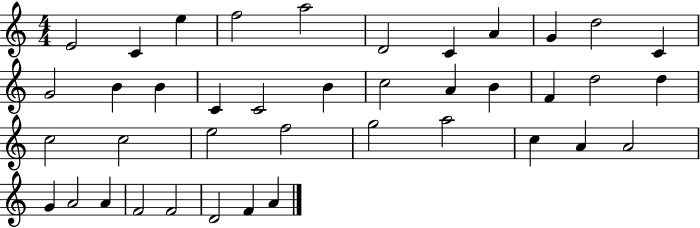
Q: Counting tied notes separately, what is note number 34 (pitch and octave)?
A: A4